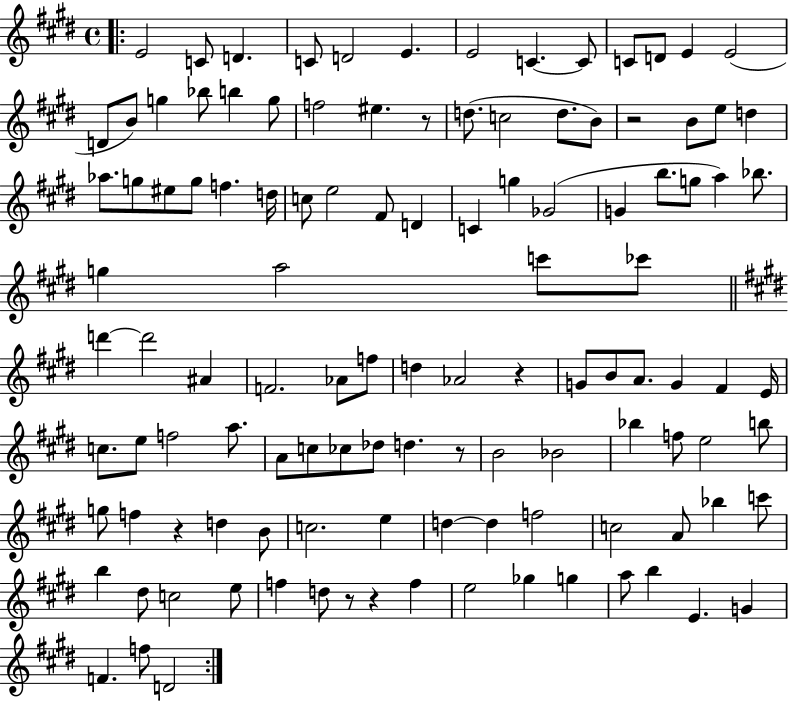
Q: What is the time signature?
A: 4/4